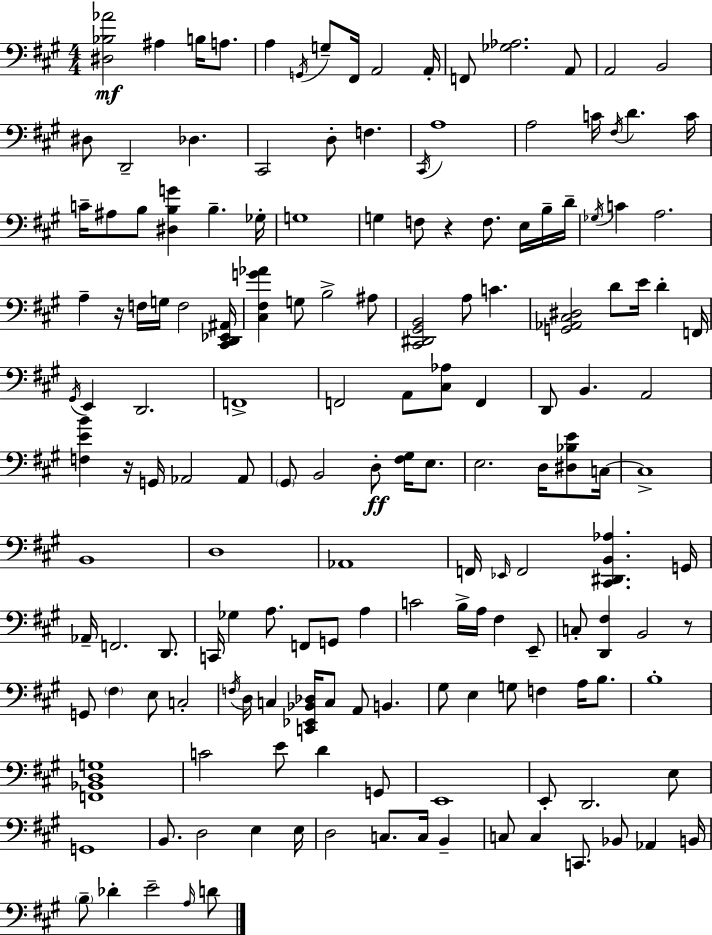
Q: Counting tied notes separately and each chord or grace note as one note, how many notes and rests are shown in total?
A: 162